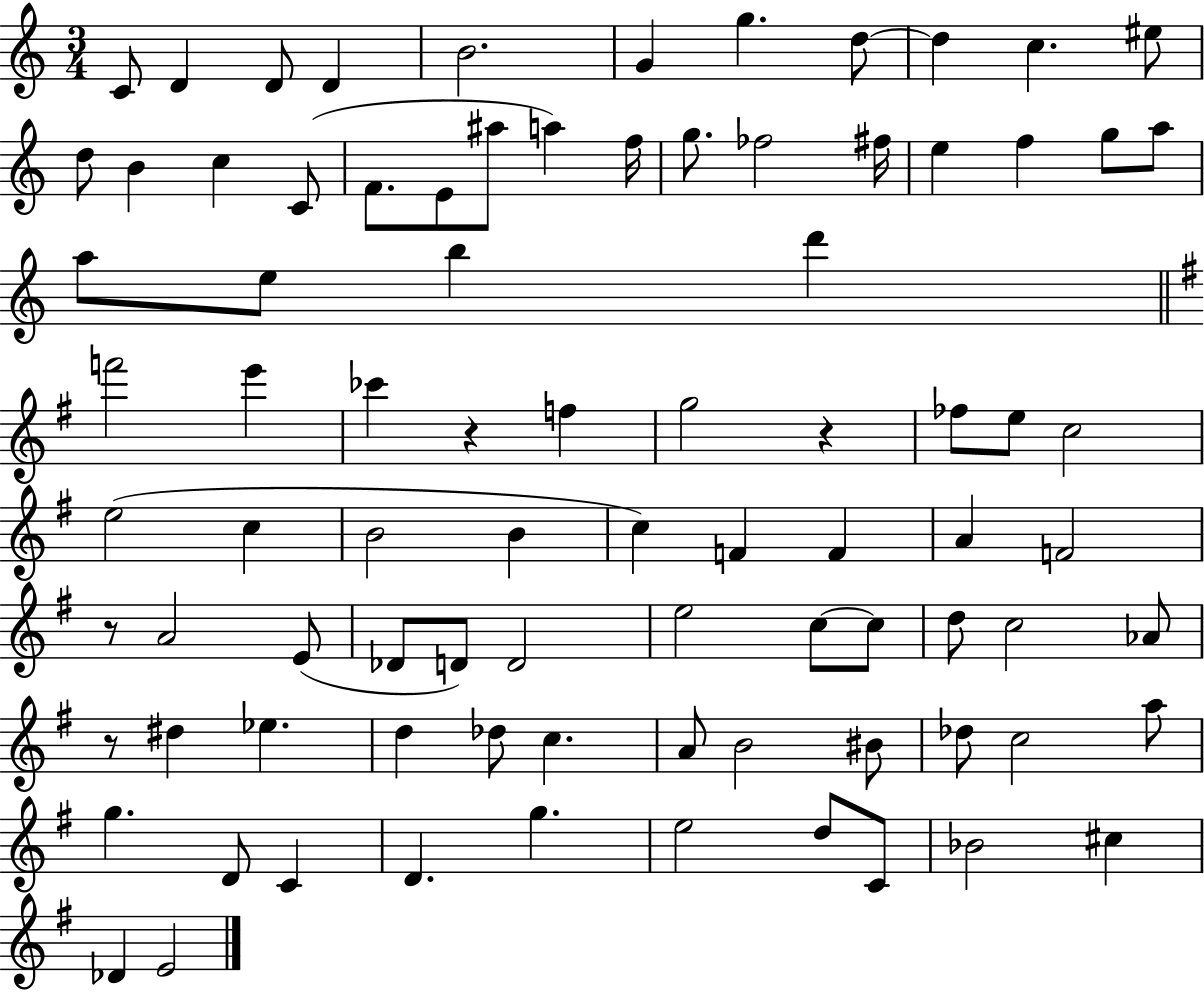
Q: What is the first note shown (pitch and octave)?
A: C4